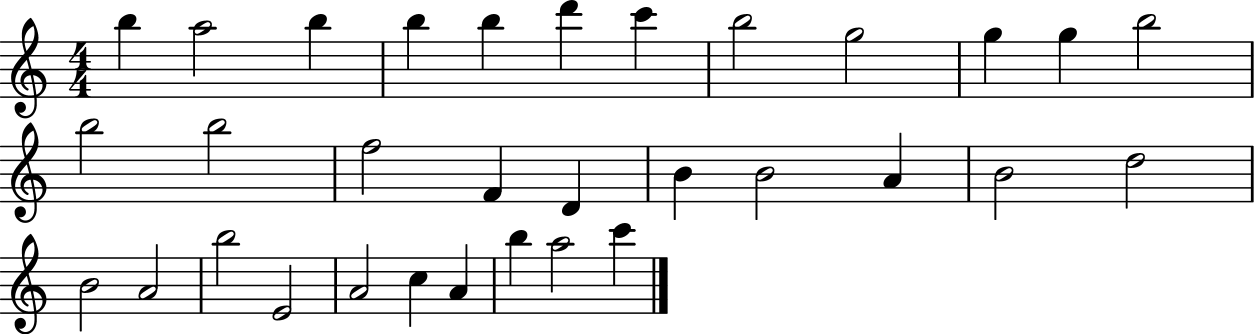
{
  \clef treble
  \numericTimeSignature
  \time 4/4
  \key c \major
  b''4 a''2 b''4 | b''4 b''4 d'''4 c'''4 | b''2 g''2 | g''4 g''4 b''2 | \break b''2 b''2 | f''2 f'4 d'4 | b'4 b'2 a'4 | b'2 d''2 | \break b'2 a'2 | b''2 e'2 | a'2 c''4 a'4 | b''4 a''2 c'''4 | \break \bar "|."
}